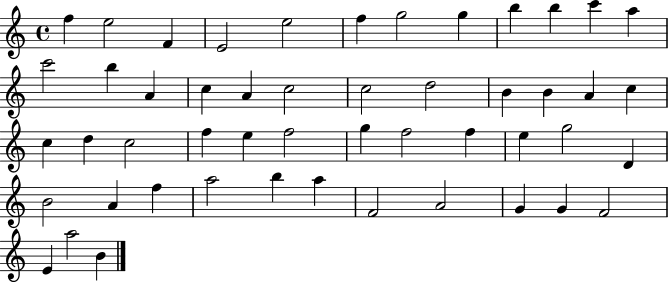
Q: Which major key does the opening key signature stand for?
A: C major